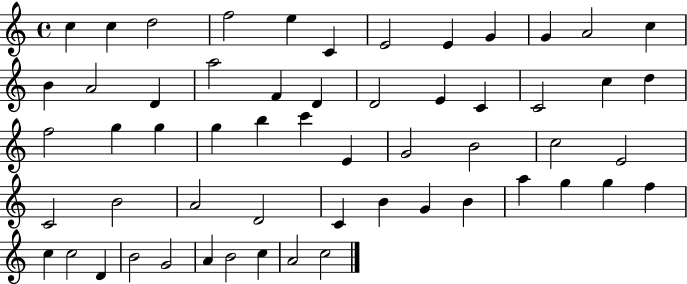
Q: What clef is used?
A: treble